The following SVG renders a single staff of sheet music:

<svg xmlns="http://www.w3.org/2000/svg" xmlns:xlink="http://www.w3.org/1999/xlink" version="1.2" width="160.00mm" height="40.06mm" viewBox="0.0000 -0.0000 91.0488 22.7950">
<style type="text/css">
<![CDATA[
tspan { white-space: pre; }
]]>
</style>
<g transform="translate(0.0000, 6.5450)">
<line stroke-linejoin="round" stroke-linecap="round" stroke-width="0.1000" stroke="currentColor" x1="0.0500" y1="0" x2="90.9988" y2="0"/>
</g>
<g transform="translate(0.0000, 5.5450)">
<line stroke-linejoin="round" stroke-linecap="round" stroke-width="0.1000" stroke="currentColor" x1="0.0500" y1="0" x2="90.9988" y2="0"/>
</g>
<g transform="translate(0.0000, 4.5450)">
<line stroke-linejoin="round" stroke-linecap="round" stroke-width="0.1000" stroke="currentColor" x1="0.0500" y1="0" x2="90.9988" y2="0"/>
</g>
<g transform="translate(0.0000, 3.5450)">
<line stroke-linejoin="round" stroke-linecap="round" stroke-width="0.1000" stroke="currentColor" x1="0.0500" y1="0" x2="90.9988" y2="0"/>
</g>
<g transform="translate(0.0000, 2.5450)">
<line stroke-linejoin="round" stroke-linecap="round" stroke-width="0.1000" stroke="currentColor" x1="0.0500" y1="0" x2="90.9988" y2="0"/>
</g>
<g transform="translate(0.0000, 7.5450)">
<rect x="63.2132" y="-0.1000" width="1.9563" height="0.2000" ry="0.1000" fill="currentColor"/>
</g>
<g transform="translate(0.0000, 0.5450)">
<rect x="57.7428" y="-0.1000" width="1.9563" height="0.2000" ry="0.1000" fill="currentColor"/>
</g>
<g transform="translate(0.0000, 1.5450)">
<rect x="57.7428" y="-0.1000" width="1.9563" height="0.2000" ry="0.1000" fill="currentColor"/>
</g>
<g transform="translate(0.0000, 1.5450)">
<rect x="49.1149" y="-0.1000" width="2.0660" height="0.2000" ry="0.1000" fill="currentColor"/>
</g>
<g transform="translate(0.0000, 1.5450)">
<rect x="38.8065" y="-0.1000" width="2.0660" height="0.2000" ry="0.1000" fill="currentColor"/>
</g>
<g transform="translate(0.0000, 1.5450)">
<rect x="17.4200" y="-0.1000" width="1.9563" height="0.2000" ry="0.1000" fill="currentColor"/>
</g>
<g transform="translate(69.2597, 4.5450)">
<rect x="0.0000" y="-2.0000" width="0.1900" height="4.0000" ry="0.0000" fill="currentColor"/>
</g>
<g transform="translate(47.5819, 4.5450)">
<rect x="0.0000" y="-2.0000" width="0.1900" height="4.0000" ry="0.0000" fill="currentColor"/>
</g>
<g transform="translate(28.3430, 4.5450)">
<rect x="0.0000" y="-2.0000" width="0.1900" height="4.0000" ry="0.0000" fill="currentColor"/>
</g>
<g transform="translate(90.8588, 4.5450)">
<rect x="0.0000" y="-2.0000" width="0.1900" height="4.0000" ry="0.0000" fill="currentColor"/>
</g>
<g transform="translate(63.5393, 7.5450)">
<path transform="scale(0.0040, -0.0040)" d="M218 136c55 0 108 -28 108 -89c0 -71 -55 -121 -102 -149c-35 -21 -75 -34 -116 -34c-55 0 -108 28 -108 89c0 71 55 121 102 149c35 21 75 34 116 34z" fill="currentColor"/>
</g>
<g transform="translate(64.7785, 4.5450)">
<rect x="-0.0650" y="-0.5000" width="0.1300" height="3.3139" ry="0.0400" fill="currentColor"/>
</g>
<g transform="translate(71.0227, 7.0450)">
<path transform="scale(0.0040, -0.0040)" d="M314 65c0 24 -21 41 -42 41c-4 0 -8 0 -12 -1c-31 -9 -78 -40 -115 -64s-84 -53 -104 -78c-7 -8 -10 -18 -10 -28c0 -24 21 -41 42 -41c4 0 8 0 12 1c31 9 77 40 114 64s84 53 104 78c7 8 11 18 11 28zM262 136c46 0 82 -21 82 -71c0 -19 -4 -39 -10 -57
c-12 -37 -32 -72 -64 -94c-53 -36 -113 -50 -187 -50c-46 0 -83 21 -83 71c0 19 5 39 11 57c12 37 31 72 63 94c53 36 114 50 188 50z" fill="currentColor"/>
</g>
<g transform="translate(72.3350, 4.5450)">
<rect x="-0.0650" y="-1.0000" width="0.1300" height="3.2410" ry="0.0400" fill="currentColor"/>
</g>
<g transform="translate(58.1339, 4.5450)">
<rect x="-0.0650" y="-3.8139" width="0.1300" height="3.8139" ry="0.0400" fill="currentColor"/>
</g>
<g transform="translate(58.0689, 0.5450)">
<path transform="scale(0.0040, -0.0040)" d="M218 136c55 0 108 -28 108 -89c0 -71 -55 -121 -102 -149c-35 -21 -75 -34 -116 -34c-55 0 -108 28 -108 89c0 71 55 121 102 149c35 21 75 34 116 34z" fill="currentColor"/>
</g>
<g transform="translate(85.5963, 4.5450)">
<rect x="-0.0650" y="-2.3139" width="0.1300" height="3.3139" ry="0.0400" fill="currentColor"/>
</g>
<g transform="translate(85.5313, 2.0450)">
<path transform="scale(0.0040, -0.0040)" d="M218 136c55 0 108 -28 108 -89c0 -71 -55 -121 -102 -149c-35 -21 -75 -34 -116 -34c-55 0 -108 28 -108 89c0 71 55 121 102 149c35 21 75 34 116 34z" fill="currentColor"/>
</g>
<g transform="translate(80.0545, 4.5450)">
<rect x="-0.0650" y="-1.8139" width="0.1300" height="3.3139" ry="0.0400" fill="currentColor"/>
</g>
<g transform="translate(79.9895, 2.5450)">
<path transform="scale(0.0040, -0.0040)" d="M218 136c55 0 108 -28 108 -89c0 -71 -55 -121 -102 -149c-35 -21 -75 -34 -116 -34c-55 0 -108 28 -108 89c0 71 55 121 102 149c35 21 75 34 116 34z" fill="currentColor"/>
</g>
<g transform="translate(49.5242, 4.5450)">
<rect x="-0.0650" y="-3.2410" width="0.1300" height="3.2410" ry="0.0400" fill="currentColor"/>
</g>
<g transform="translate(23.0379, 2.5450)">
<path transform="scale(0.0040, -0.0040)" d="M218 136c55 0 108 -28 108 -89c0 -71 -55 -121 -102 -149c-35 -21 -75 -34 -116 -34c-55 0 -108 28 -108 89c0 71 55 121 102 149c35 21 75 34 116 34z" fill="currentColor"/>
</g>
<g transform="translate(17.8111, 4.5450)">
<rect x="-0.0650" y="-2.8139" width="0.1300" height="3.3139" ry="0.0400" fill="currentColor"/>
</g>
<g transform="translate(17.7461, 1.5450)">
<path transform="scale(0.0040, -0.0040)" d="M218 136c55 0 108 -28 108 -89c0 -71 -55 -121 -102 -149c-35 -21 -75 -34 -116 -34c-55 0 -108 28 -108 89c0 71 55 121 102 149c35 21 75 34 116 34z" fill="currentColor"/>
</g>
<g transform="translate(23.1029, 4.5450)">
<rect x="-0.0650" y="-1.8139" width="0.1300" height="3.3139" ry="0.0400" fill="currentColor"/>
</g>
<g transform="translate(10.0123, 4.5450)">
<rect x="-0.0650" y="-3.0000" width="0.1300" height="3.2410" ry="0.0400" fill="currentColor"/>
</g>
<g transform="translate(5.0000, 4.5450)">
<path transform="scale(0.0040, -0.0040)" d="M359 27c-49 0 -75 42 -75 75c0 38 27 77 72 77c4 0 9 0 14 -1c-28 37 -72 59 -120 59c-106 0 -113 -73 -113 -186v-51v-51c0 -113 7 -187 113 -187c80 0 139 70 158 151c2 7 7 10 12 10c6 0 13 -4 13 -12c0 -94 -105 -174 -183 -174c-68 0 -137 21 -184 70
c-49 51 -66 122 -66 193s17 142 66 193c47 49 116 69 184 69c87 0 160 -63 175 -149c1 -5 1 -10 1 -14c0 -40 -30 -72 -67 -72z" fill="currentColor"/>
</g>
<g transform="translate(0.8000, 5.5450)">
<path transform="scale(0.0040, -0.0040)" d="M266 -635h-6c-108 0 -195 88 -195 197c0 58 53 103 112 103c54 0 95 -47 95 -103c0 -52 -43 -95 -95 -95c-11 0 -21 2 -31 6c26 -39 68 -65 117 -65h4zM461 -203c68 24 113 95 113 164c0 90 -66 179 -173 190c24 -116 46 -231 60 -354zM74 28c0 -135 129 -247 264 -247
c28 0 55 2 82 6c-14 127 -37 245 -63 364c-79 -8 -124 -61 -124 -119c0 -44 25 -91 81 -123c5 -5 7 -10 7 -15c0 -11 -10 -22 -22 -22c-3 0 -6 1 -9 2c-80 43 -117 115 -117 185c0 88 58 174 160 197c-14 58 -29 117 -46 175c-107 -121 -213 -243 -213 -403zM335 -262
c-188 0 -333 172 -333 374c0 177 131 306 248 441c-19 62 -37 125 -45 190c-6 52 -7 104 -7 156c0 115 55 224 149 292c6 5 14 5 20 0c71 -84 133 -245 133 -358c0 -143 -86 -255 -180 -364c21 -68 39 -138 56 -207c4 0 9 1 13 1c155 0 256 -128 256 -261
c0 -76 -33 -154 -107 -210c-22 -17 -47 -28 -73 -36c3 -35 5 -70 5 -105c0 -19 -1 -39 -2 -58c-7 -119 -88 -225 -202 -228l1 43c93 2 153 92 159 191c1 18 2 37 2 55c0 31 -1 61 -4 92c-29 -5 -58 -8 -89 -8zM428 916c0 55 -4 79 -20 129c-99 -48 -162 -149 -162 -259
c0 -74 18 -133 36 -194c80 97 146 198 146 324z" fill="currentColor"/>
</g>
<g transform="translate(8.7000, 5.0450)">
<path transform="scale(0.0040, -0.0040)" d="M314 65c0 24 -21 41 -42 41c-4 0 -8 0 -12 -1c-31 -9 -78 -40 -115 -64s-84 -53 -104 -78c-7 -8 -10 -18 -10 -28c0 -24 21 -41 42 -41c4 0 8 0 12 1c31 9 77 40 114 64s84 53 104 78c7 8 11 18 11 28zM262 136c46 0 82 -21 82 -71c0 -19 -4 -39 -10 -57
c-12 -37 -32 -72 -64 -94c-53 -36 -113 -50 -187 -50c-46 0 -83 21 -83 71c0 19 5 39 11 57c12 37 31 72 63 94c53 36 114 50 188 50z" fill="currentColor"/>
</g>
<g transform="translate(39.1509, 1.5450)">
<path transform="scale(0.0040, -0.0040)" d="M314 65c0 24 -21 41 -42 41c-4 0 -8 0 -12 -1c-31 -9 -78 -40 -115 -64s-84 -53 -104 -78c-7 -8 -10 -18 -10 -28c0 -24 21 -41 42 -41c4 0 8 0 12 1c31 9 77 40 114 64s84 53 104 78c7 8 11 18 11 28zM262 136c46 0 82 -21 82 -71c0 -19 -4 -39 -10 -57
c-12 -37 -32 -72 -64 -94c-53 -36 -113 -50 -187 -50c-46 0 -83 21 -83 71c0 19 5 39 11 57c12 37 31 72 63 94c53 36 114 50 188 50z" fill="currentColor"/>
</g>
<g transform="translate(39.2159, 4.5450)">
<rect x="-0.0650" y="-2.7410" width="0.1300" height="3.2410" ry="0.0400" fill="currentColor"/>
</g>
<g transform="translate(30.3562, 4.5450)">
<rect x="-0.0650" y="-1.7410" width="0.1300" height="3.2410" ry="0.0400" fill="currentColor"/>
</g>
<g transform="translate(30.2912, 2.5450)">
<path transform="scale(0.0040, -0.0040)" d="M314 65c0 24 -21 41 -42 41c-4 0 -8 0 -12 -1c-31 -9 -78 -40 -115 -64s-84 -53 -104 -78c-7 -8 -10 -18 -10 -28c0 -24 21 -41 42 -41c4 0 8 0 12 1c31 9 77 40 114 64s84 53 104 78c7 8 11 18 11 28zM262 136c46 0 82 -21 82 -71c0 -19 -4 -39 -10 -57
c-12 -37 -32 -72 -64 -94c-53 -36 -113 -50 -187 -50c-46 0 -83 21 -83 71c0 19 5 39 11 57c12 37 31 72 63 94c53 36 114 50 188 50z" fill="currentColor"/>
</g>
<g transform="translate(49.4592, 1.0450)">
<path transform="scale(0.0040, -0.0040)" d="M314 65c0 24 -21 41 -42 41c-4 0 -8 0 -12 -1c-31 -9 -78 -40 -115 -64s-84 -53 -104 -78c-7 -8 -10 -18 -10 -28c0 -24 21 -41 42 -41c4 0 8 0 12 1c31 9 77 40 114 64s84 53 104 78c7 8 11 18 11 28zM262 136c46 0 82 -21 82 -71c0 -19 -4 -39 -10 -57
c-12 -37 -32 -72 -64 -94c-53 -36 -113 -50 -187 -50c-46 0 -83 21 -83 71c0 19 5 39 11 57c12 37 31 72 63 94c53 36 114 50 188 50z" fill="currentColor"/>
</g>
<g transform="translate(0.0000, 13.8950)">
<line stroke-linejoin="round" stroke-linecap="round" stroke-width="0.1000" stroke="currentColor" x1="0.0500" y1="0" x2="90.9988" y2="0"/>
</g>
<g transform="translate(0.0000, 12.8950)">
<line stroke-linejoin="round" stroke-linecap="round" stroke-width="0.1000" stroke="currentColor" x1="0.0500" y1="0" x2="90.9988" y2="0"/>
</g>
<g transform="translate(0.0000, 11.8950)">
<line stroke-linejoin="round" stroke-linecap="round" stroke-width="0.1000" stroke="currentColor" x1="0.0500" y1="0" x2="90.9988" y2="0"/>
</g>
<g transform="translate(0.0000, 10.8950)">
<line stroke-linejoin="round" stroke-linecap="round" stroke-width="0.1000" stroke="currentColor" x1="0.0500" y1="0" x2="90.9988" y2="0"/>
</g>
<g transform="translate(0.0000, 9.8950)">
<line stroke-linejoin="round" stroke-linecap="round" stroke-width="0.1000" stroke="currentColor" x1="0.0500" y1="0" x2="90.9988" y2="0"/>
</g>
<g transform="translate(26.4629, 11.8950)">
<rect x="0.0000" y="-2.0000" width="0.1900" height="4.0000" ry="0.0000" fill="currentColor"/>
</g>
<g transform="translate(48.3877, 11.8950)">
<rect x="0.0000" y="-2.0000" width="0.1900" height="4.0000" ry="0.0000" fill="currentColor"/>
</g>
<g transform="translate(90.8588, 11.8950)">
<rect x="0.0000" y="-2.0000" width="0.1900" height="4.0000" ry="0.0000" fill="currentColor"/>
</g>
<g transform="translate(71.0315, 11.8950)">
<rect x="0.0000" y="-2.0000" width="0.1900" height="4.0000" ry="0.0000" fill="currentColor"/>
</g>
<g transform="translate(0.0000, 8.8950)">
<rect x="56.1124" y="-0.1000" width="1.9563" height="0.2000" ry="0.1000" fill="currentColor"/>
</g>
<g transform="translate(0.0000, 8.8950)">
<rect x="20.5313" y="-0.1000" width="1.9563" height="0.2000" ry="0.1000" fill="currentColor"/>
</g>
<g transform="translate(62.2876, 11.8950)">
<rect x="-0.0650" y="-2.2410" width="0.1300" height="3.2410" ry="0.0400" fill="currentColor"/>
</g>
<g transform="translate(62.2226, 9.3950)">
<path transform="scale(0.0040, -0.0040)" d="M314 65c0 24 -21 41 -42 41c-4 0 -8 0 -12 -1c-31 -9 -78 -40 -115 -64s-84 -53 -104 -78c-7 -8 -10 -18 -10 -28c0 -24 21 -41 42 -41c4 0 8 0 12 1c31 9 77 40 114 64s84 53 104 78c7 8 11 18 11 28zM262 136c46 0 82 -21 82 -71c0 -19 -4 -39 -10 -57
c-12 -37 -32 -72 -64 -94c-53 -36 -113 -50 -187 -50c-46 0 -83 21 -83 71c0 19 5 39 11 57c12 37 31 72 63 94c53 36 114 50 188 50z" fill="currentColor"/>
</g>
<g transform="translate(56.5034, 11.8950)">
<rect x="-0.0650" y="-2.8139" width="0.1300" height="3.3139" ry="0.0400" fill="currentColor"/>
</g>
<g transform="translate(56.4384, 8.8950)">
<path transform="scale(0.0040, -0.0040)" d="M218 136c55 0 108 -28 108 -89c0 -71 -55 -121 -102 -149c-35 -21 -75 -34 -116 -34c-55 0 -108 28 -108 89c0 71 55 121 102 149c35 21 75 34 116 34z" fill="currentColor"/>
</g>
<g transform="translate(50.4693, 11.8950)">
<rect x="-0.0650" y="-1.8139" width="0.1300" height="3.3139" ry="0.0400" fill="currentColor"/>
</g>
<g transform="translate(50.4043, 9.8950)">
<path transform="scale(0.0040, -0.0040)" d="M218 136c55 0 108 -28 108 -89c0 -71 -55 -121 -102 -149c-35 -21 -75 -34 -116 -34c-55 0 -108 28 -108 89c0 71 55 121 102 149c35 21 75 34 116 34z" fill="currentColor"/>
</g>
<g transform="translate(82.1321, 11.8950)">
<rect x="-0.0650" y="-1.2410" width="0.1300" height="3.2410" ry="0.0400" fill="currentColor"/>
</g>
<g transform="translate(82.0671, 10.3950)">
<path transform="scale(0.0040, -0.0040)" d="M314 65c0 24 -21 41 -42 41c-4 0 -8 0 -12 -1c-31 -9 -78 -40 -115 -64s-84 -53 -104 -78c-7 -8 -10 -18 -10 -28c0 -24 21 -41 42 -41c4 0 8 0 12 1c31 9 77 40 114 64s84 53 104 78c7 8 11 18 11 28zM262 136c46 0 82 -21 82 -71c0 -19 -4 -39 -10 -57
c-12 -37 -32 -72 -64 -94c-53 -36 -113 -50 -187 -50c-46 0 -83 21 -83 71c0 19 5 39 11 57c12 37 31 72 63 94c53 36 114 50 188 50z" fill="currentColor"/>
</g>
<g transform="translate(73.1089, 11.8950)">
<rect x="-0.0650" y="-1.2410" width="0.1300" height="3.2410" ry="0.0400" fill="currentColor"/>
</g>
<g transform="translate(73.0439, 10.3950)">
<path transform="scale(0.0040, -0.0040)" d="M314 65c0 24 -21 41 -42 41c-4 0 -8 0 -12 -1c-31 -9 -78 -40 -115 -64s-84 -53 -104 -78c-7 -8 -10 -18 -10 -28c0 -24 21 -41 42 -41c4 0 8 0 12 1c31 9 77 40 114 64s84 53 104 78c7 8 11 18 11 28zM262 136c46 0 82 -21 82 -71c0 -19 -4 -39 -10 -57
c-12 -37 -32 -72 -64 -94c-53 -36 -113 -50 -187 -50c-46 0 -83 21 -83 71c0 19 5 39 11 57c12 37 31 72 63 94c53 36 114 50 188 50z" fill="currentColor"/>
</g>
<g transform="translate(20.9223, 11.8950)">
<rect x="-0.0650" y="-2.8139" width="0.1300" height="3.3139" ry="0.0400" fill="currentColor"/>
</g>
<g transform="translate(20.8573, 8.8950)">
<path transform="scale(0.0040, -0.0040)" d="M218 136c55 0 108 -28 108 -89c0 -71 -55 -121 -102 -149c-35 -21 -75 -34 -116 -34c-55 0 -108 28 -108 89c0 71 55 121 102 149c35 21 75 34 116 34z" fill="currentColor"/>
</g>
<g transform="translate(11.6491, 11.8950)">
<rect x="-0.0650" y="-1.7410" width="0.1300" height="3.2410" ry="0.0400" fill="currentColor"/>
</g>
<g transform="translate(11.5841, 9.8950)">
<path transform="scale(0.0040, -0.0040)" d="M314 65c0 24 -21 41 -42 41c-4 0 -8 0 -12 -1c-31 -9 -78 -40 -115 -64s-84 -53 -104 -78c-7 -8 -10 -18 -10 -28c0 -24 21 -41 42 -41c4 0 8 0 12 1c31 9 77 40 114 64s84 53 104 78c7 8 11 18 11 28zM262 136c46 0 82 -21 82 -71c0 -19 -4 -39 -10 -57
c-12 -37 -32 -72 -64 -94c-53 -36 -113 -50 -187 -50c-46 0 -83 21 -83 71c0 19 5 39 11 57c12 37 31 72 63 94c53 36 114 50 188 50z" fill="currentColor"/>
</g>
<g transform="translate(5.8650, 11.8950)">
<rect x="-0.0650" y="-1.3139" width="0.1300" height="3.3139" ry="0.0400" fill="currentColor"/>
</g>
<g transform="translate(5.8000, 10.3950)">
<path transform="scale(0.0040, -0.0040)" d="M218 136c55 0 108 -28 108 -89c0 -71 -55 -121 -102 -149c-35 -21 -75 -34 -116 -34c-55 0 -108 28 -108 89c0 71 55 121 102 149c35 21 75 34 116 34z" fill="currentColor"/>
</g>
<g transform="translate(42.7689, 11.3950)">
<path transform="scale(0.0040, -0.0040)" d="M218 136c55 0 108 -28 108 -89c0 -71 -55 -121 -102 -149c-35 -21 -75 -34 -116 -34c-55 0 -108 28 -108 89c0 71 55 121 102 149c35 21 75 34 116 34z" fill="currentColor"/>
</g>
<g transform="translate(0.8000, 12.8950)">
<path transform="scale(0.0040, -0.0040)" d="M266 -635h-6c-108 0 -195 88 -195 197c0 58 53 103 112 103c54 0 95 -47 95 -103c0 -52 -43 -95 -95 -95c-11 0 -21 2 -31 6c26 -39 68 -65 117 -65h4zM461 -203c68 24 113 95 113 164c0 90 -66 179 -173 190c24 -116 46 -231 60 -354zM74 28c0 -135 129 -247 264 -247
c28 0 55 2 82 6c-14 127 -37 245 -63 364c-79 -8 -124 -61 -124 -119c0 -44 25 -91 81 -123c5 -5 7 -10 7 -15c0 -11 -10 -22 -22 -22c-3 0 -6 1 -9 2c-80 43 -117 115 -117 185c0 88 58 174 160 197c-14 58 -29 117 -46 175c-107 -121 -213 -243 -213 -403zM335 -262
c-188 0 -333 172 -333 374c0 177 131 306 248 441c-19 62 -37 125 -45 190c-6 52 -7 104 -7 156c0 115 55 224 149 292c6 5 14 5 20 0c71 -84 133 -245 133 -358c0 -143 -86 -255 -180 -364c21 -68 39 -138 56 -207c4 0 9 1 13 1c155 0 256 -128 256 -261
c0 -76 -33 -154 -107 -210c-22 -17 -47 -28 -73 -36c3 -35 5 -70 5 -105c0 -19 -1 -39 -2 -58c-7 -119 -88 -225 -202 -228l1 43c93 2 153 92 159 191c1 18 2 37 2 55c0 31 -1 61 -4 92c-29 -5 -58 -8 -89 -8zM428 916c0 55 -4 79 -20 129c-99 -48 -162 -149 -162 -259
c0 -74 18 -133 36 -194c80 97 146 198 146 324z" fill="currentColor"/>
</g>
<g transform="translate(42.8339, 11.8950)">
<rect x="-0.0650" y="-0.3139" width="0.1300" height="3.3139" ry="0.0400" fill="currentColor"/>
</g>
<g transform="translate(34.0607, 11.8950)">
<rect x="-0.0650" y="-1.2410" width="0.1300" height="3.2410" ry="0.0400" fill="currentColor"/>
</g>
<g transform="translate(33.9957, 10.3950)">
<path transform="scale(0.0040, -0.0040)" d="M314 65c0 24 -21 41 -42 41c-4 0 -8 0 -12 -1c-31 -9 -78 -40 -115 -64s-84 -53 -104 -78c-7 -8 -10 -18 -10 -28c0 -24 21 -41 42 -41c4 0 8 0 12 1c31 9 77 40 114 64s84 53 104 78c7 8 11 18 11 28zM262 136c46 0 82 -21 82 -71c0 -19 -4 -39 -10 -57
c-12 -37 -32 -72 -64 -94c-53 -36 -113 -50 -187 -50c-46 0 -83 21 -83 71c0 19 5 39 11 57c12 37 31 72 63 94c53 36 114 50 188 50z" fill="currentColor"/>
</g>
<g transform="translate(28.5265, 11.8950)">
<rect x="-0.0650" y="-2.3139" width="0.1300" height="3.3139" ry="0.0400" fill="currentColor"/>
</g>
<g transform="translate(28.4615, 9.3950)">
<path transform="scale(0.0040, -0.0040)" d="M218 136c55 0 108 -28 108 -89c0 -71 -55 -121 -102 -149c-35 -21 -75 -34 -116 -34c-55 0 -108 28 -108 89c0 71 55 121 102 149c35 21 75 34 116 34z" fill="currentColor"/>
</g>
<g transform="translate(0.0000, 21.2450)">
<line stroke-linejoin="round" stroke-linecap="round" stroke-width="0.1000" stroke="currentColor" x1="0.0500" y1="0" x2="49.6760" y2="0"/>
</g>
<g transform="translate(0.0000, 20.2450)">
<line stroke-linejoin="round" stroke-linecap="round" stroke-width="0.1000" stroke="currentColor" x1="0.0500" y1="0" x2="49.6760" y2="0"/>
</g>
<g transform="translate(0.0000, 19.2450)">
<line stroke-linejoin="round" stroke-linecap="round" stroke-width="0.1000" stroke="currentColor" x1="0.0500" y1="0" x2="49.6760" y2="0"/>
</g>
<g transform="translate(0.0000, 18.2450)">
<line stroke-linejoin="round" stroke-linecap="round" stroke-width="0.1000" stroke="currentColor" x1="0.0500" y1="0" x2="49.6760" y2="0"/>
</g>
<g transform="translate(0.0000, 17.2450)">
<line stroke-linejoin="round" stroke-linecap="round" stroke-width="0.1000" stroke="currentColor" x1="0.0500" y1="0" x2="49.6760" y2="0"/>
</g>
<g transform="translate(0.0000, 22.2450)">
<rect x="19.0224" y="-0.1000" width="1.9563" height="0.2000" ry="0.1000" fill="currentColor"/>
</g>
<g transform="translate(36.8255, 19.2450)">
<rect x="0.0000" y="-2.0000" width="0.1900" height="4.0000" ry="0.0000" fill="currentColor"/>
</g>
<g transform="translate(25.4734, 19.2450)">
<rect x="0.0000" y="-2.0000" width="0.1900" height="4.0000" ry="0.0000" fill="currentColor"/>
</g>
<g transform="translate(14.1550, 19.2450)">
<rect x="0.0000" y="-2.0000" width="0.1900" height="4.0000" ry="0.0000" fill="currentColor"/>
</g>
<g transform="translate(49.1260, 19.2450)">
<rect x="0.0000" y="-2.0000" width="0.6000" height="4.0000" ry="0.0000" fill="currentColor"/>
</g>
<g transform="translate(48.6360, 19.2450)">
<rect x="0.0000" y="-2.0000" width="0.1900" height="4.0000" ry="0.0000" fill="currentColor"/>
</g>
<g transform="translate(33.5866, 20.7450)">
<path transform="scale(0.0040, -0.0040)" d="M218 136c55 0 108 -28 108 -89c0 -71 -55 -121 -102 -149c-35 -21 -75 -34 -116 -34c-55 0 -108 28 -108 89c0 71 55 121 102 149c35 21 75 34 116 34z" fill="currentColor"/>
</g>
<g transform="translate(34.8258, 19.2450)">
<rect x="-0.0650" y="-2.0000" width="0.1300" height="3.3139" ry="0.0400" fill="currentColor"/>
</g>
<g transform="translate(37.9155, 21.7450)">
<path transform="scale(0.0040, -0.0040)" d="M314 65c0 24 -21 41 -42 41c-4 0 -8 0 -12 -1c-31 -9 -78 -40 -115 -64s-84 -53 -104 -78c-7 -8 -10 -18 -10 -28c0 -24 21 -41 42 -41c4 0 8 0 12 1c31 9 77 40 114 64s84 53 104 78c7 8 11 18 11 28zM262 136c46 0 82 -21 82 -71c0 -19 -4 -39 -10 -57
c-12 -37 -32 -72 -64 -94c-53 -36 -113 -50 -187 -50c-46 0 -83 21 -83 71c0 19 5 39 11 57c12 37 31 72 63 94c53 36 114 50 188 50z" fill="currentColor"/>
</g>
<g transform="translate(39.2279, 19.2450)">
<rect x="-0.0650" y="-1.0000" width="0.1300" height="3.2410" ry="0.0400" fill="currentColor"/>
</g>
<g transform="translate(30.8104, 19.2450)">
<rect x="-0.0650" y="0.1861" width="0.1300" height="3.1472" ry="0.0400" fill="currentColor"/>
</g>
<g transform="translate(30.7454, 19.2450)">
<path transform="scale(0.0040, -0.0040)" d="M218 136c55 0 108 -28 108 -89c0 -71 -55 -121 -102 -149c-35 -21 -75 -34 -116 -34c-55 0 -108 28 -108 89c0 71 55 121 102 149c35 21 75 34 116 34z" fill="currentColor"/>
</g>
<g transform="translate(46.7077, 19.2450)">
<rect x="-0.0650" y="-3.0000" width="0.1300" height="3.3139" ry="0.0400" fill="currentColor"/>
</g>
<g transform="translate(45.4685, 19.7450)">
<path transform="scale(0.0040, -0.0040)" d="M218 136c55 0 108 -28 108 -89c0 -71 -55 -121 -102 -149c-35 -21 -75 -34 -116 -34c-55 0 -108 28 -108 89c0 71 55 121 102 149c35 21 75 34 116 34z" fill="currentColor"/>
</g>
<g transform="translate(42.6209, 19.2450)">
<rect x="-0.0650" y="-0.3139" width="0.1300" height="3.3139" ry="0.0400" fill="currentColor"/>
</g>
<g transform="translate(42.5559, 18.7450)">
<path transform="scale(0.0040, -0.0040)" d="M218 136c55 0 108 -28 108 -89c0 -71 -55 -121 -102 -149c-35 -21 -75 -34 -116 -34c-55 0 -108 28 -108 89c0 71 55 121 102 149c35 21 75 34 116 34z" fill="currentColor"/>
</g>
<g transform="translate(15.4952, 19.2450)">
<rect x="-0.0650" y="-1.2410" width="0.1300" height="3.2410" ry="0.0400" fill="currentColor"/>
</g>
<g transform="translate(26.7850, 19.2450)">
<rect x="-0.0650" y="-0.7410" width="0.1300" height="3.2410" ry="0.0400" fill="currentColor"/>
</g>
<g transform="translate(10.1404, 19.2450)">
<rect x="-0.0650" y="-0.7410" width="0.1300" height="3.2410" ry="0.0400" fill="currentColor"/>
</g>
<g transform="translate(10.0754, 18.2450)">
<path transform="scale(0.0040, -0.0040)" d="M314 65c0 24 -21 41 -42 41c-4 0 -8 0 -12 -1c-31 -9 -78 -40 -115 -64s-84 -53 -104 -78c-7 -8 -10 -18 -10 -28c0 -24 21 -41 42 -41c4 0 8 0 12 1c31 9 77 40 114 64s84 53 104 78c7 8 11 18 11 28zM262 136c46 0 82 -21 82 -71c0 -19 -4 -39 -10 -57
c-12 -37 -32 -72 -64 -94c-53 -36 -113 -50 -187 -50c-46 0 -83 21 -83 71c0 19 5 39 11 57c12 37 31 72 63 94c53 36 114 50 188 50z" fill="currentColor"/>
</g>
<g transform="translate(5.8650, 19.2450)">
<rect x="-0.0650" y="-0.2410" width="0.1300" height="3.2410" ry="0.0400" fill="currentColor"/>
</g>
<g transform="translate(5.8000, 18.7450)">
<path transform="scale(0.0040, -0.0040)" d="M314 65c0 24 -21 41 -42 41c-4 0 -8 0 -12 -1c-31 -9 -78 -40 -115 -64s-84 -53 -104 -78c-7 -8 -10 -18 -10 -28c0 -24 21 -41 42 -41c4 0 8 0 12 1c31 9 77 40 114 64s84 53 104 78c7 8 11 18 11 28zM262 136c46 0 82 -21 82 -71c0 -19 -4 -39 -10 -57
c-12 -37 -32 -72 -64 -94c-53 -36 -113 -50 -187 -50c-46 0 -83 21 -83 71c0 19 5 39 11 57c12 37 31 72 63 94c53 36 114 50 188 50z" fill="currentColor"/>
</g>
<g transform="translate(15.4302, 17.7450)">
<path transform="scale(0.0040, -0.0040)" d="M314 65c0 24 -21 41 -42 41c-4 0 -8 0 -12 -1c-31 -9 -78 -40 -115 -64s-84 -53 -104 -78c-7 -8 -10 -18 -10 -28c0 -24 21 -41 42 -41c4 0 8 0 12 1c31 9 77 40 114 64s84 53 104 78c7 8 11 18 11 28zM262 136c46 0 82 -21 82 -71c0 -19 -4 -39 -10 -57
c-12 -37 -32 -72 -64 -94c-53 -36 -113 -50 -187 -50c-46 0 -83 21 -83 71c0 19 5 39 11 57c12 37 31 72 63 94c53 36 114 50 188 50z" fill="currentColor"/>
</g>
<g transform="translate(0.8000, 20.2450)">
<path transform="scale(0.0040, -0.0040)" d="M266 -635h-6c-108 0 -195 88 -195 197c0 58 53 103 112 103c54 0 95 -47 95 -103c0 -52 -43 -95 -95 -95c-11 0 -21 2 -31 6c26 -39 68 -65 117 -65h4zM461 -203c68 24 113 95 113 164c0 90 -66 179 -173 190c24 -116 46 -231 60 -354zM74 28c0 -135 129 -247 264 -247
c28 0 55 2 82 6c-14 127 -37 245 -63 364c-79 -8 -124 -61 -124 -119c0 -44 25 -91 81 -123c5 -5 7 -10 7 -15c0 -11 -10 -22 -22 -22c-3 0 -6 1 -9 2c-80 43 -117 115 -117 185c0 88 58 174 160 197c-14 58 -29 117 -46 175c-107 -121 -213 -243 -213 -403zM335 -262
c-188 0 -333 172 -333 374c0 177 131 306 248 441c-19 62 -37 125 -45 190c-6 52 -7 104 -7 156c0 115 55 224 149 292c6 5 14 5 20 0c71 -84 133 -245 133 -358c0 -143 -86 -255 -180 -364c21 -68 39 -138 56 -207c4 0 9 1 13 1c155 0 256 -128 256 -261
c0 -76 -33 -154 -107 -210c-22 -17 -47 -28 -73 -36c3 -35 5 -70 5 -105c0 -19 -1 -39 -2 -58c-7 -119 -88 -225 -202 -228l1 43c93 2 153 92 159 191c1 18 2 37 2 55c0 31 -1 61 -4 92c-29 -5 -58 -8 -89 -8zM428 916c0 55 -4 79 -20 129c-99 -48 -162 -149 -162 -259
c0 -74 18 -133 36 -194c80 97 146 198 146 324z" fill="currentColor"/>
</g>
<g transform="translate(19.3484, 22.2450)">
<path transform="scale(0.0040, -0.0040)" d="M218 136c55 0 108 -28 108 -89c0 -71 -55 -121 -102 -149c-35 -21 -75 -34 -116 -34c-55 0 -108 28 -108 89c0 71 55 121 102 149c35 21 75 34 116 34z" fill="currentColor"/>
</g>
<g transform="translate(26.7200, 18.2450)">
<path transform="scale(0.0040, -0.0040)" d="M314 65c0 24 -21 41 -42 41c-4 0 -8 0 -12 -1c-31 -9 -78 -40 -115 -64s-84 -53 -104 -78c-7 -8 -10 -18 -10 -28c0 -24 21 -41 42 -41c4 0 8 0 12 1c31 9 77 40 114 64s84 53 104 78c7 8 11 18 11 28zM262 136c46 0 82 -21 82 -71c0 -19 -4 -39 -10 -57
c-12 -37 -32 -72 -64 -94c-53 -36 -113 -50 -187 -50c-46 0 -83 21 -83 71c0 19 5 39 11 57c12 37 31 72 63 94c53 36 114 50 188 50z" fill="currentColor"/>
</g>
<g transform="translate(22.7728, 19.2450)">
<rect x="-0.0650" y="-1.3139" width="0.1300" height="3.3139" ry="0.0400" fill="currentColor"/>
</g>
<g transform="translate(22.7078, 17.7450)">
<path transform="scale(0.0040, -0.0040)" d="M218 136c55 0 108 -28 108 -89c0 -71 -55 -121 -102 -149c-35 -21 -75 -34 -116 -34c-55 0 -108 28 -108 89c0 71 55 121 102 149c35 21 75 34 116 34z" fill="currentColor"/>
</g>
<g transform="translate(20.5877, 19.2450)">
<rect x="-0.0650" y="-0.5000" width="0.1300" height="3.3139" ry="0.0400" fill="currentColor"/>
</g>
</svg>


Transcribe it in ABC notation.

X:1
T:
M:C
L:1/8
K:C
A4 a2 f2 | f4 a4 | b4 c'2 C2 | D4 f2 g2 |
e2 f4 a2 | g2 e4 c2 | f2 a2 g4 | e4 e4 |
c4 d4 | e4 C2 e2 | d4 B2 F2 | D4 c2 A2 |]